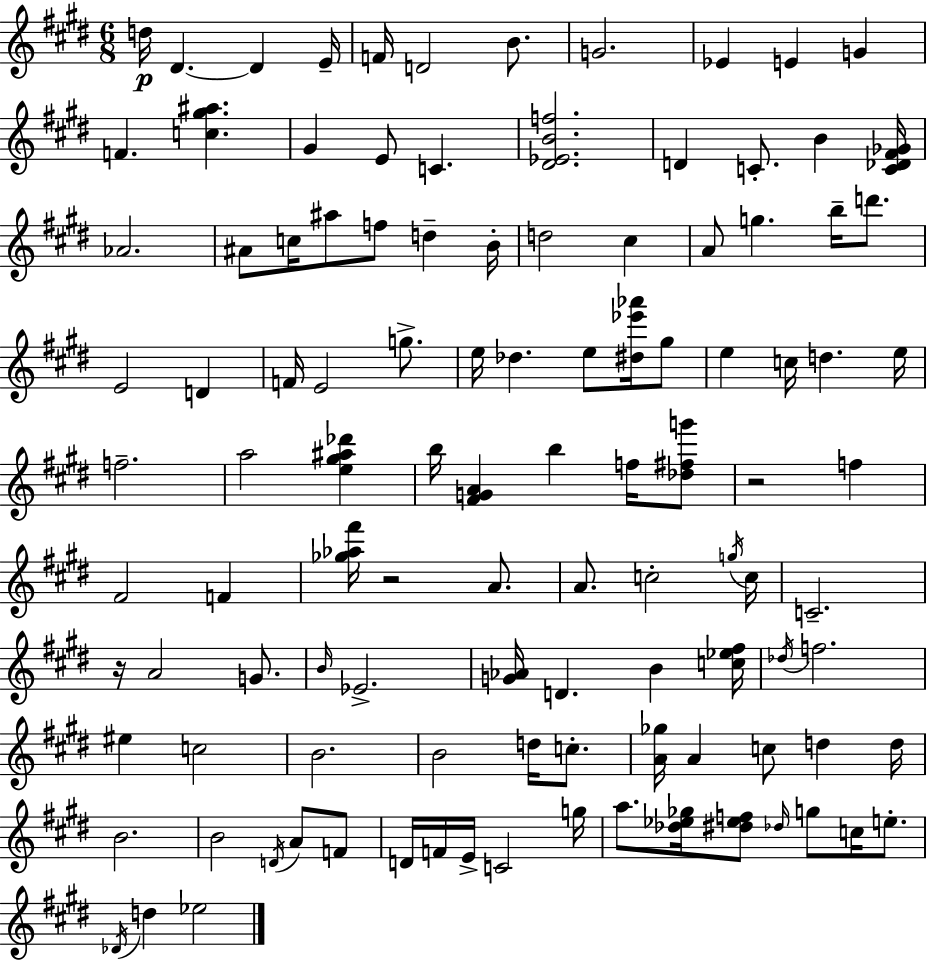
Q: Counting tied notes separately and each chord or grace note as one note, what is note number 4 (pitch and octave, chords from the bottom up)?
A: E4